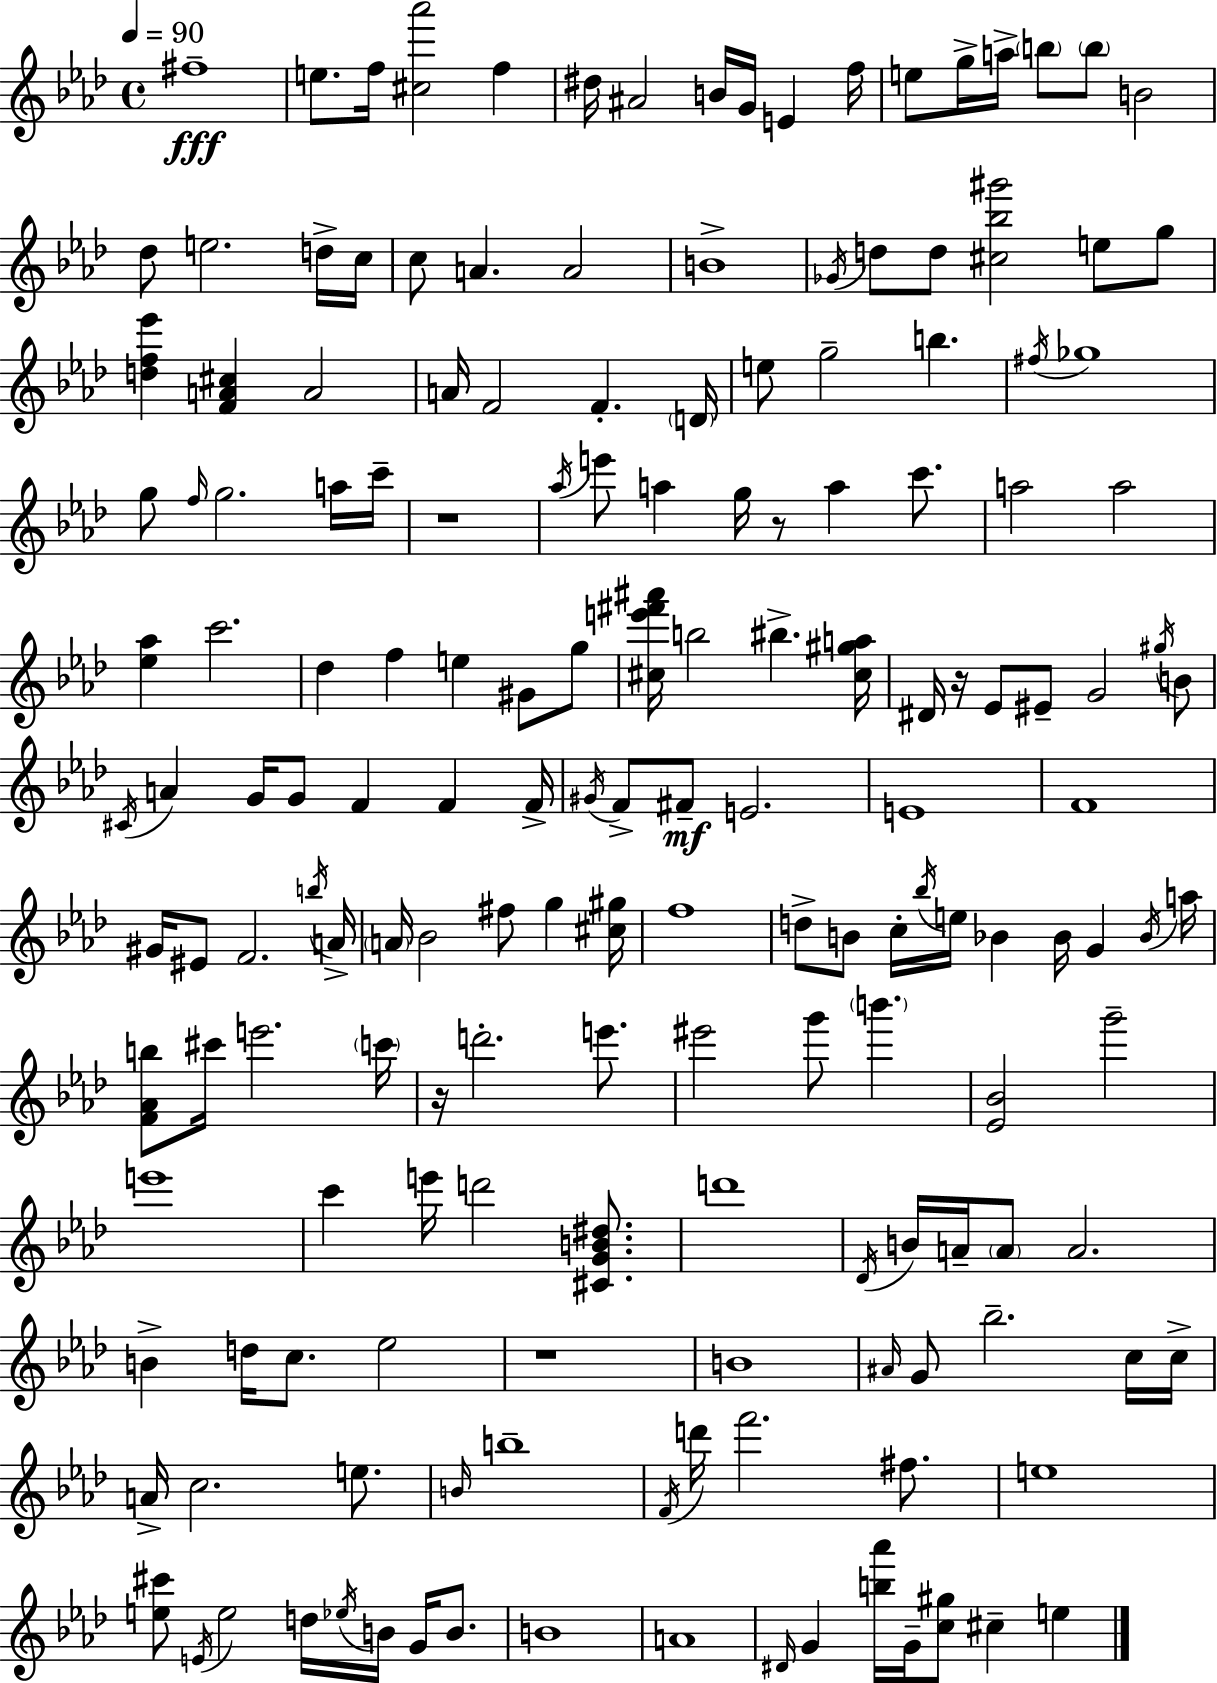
X:1
T:
M:C
L:1/8
Q:1/4=90
K:Ab
!fff!!tenuto!^f8 | =e3/2 f/2 [^ca']4 f2 | ^d/2 ^A4 =B/2 G/2 =E2 f/2 | =e !accent!g/2 !accent!=a/2 =b =b =B4 |
d =e6 !accent!=d/2 c/2 | c =A3 =A4 | !accent!=B8 | {/_G/2} =d =d [^cb^g']4 =e =g |
[=dfe']2 [F=A^c]2 =A4 | =A/2 F4 .F3 =D/2 | =e !tenuto!g4 =b3 | {/^f/2} _g8 |
g {f/2} g6 =a/2 !tenuto!c'/2 | z8 | {/a/2} =e' =a2 g/2 z =a2 c'3/2 | =a4 =a4 |
[ea]2 c'6 | d2 f2 =e2 ^G =g | [^c=e'^f'^a']/2 =b4 !accent!^b3 [^c^g=a]/2 | ^D/2 z/2 E !tenuto!^E G4 {/^g/2} =B |
{/^C/2} =A2 G/2 G F2 F2 !accent!F/2 | {/^G/2} !accent!F !mf!!tenuto!^F =E6 | =E8 | F8 |
^G/2 ^E F6 {/=b/2} !accent!=A/2 | =A/2 B4 ^f g2 [^c^g]/2 | f8 | !accent!=d =B .c/2 {/_b/2} =e/2 _B2 _B/2 G2 {/_B/2} =a/2 |
[FA=b] ^c'/2 =e'6 =c'/2 | z/2 .=d'6 =e'3/2 | ^e'4 g' =b'3 | [EB]4 !tenuto!g'4 |
=e'8 | c'2 =e'/2 =d'4 [^CG=B^d]3/2 | =d'8 | {/D/2} =B/2 !tenuto!=A/2 =A =A6 |
!accent!=B2 =d/2 c3/2 e4 | z8 | =B8 | {^A/2} G !tenuto!b6 c/2 !accent!c/2 |
!accent!=A/2 c6 =e3/2 | {=B/2} !tenuto!=b8 | {/F/2} =d'/2 f'6 ^f3/2 | =e8 |
[=e^c'] {/=E/2} =e4 =d/2 {/_e/2} =B/2 G/2 =B3/2 | =B8 | =A8 | {^D/2} G2 [=ba']/2 !tenuto!G/2 [c^g] !tenuto!^c2 =e2 |]